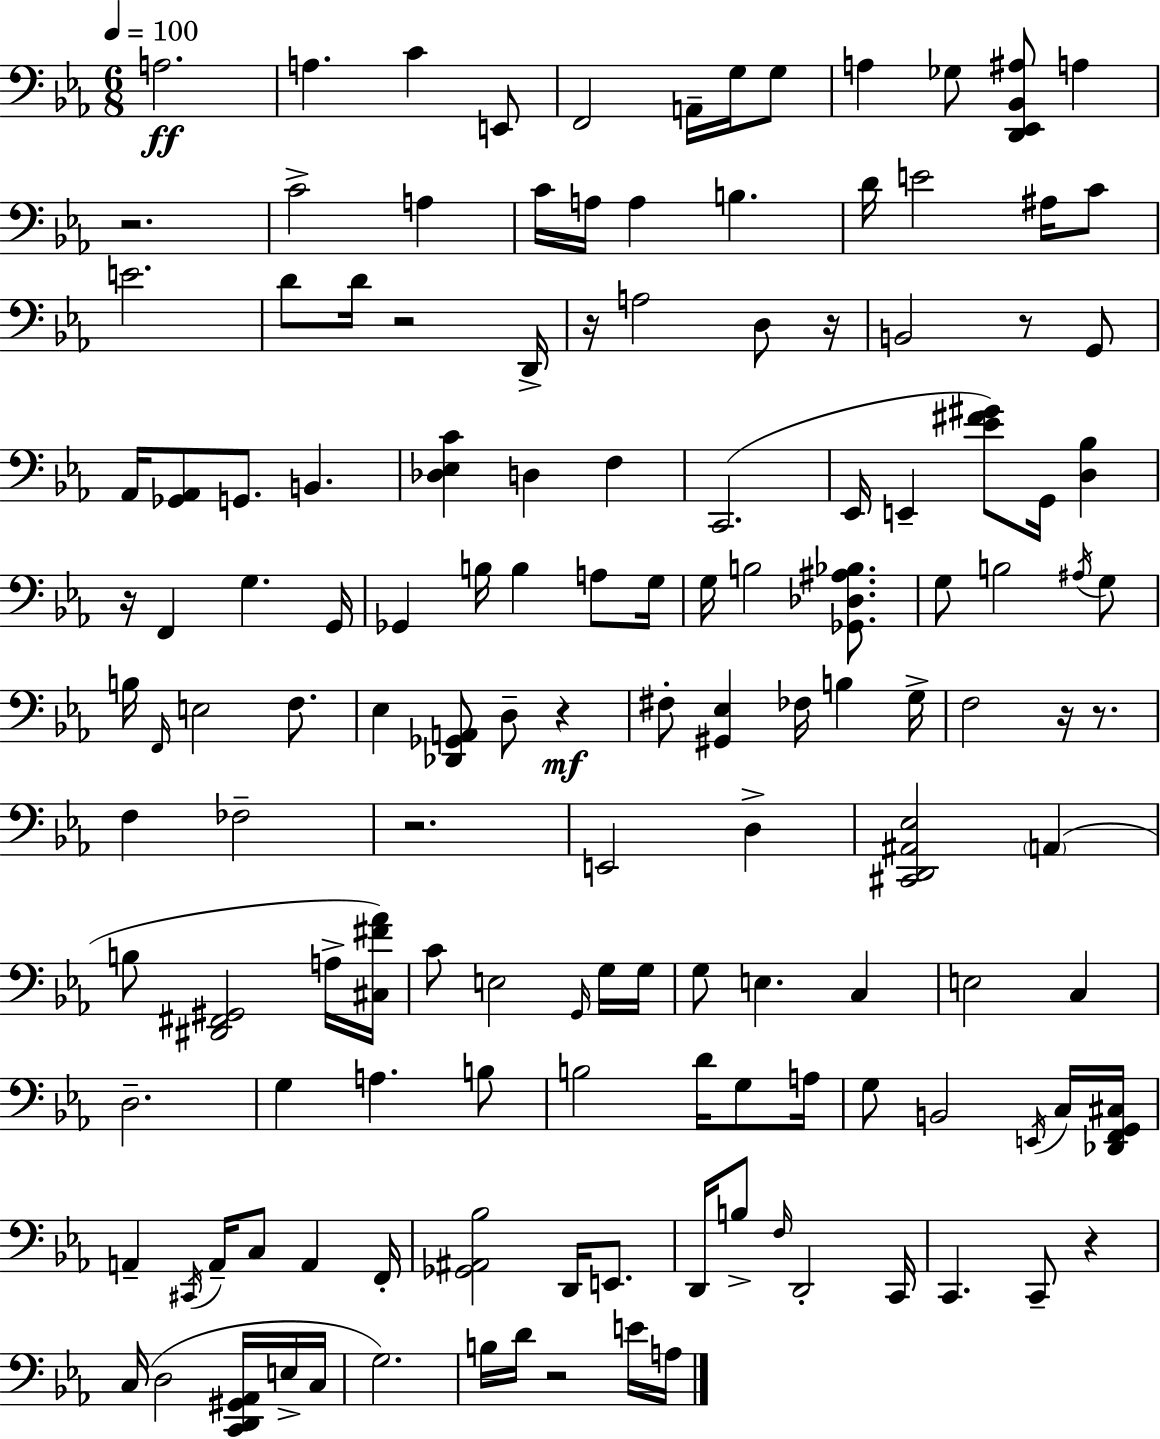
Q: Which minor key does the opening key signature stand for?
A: C minor